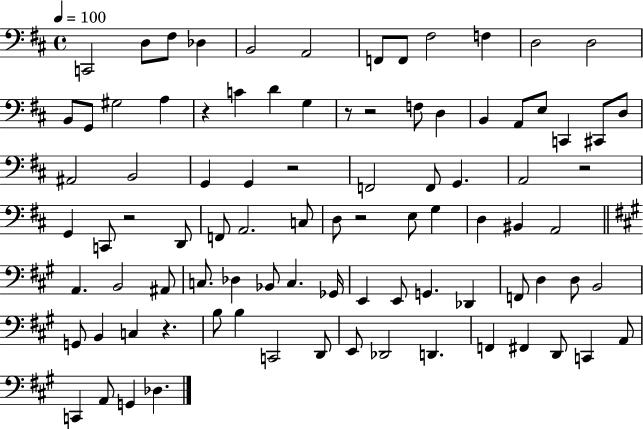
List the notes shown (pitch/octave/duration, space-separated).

C2/h D3/e F#3/e Db3/q B2/h A2/h F2/e F2/e F#3/h F3/q D3/h D3/h B2/e G2/e G#3/h A3/q R/q C4/q D4/q G3/q R/e R/h F3/e D3/q B2/q A2/e E3/e C2/q C#2/e D3/e A#2/h B2/h G2/q G2/q R/h F2/h F2/e G2/q. A2/h R/h G2/q C2/e R/h D2/e F2/e A2/h. C3/e D3/e R/h E3/e G3/q D3/q B#2/q A2/h A2/q. B2/h A#2/e C3/e. Db3/q Bb2/e C3/q. Gb2/s E2/q E2/e G2/q. Db2/q F2/e D3/q D3/e B2/h G2/e B2/q C3/q R/q. B3/e B3/q C2/h D2/e E2/e Db2/h D2/q. F2/q F#2/q D2/e C2/q A2/e C2/q A2/e G2/q Db3/q.